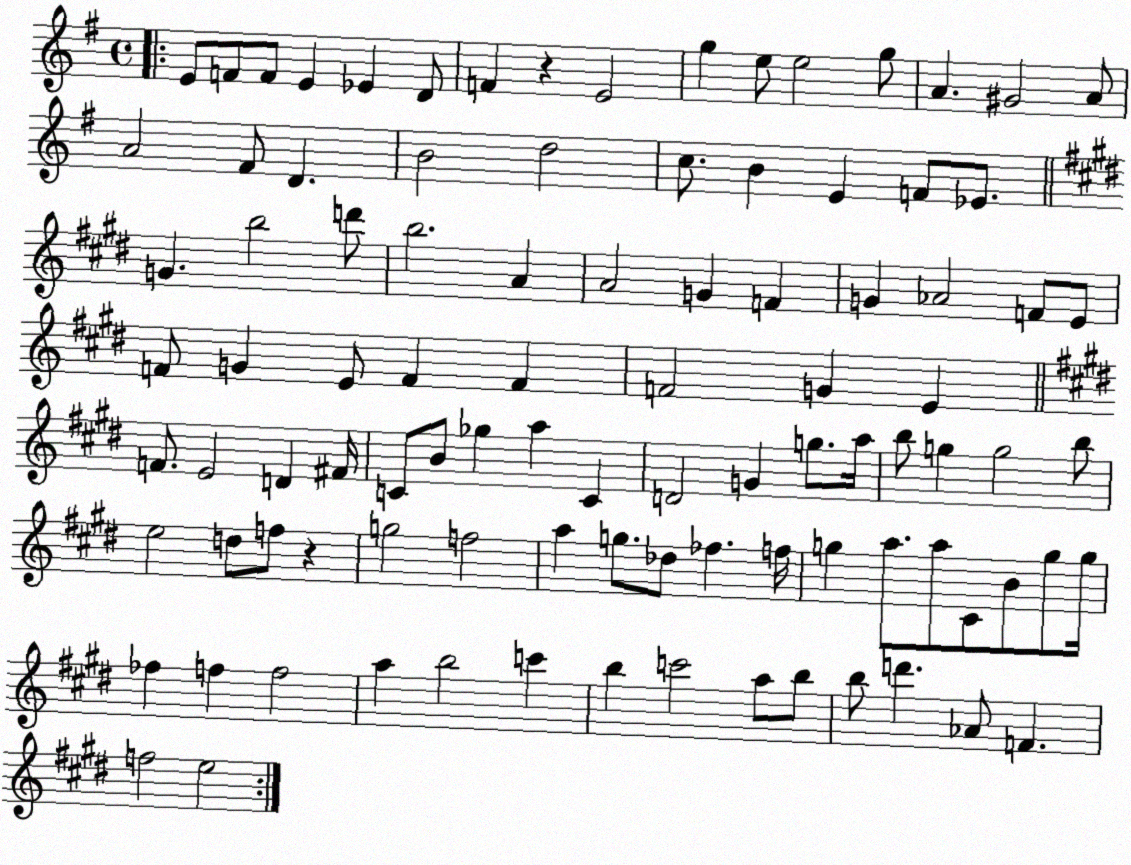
X:1
T:
M:C
L:1/8
K:G
|: E =F =F E2 _E2 D | =F2 z2 E4 | g2 e e4 g | A3 ^G4 A |
A4 F D3 | B4 d4 | c3/2 B2 E2 =F _E3/2 ||
K:E
=G3 b4 =d' | b6 A2 | A4 =G2 =F2 | =G2 _A4 =F E |
=F =G2 E =F2 =F2 | =F4 =G2 E2 ||
K:E
=F3/2 E4 =D2 ^F/2 | =C B _g2 a2 =C2 | =D4 =G2 =g3/2 a/2 | b =g2 =g4 b |
e4 =d =f z2 | =g4 =f4 | a2 =g3/2 _d _f3 =f/2 | =g2 a3/2 a C B =g =g/2 |
_f2 =f2 =f4 | a2 b4 =c'2 | b2 =c'4 a b | b =d'3 _A =F3 |
=f4 e4 :|